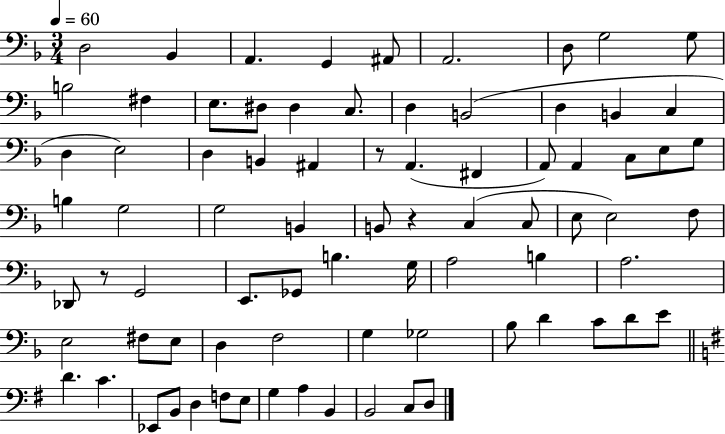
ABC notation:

X:1
T:
M:3/4
L:1/8
Q:1/4=60
K:F clef=bass
D,4 B,,2 | A,,3 G,,2 ^A,, | A,,6 | D, G,4 G, |
=B,4 ^F,2 | E,3/2 ^D, ^D,2 C,3/2 | D,2 (=B,,4 | D,2 =B,,2 C,2 |
D,2 E,4) | D,2 =B,,2 ^A,,2 | z (A,,3 ^F,,2 | A,,) A,,2 C, E, G, |
=B,2 G,4 | G,4 =B,,2 | =B,, z2 (C,2 C, | E, E,4) F, |
_D,, z G,,4 | E,,3/2 _G,, =B,3 =G,/2 | A,4 =B,2 | A,6 |
E,4 ^F, E, | D,2 F,4 | G,2 _G,4 | B, D2 C D E ||
K:G clef=bass
D3 C3 | _E,, B,, D,2 =F, =E, | G,2 A,2 B,,2 | B,,4 C, D, |]